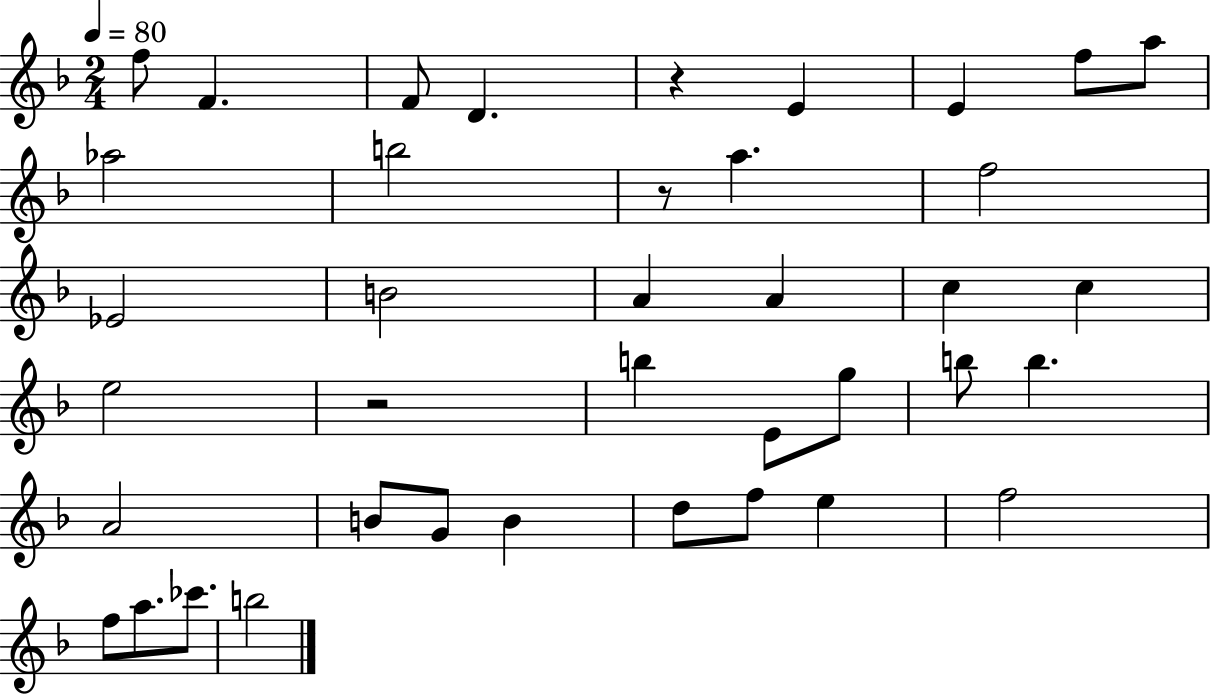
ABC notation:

X:1
T:
M:2/4
L:1/8
Q:1/4=80
K:F
f F3 | F D3 | z2 E2 | E2 f a |
_a4 | =b4 | z a3 | f4 |
_E4 | =B4 | A2 A2 | c2 c2 |
e4 | z4 | =b2 E g | =b =b3 |
A4 | =B G =B2 | d f e2 | f4 |
f a3/2 _c'3/2 | =b4 |]